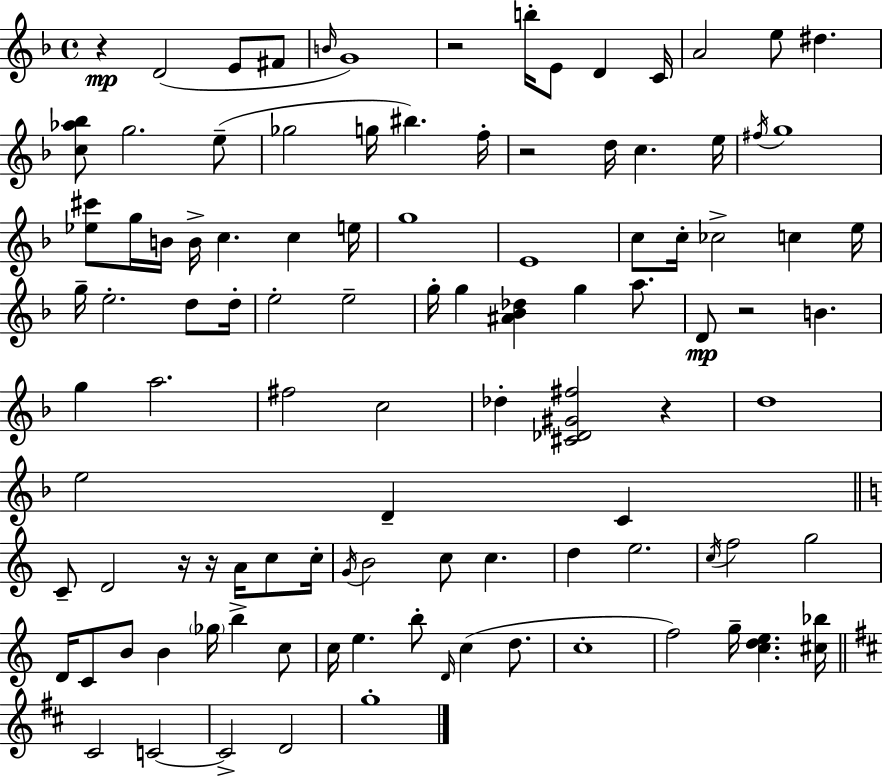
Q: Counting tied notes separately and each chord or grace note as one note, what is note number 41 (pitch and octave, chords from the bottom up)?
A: D5